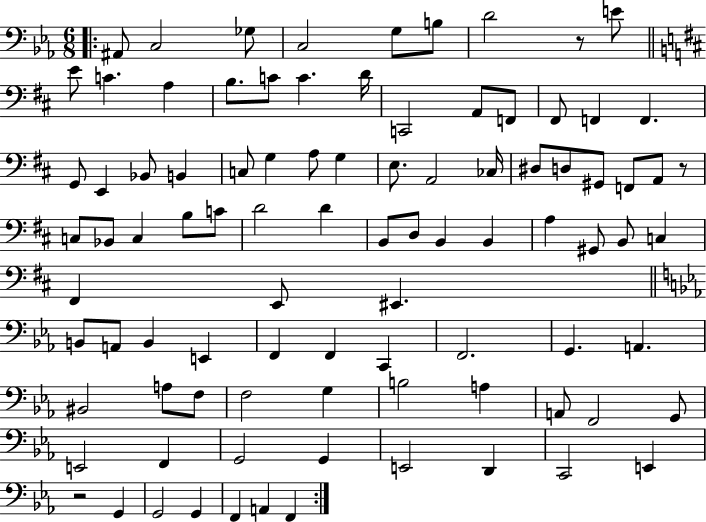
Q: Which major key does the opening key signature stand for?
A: Eb major